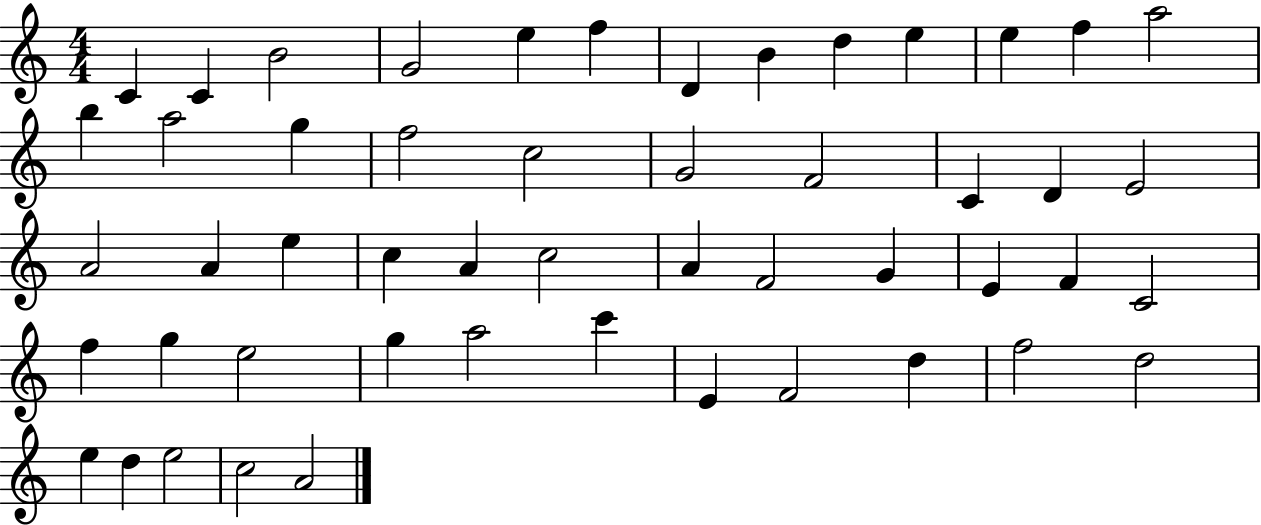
X:1
T:
M:4/4
L:1/8
K:C
C2 C2 B4 | G4 e2 f2 | D2 B2 d2 e2 | e2 f2 a4 |
b2 a4 g2 | f4 c4 | G4 F4 | C2 D2 E4 |
A4 A2 e2 | c2 A2 c4 | A2 F4 G2 | E2 F2 C4 |
f2 g2 e4 | g2 a4 c'2 | E2 F4 d2 | f4 d4 |
e2 d2 e4 | c4 A4 |]